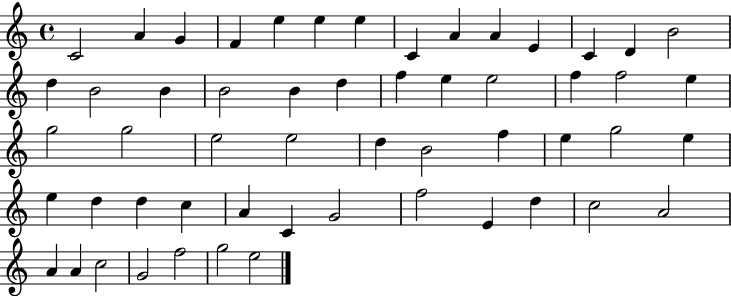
X:1
T:
M:C
L:1/8
K:C
C4 A2 G2 | F2 e2 e2 e2 | C2 A2 A2 E2 | C2 D2 B4 |
d2 B4 B2 | B4 B2 d2 | f2 e2 e4 | f2 f4 e2 |
g4 g4 | e4 e4 | d2 B4 f2 | e2 g4 e2 |
e2 d2 d2 c2 | A2 C2 G4 | f4 E2 d2 | c4 A4 |
A2 A2 c4 | G4 f4 | g4 e4 |]